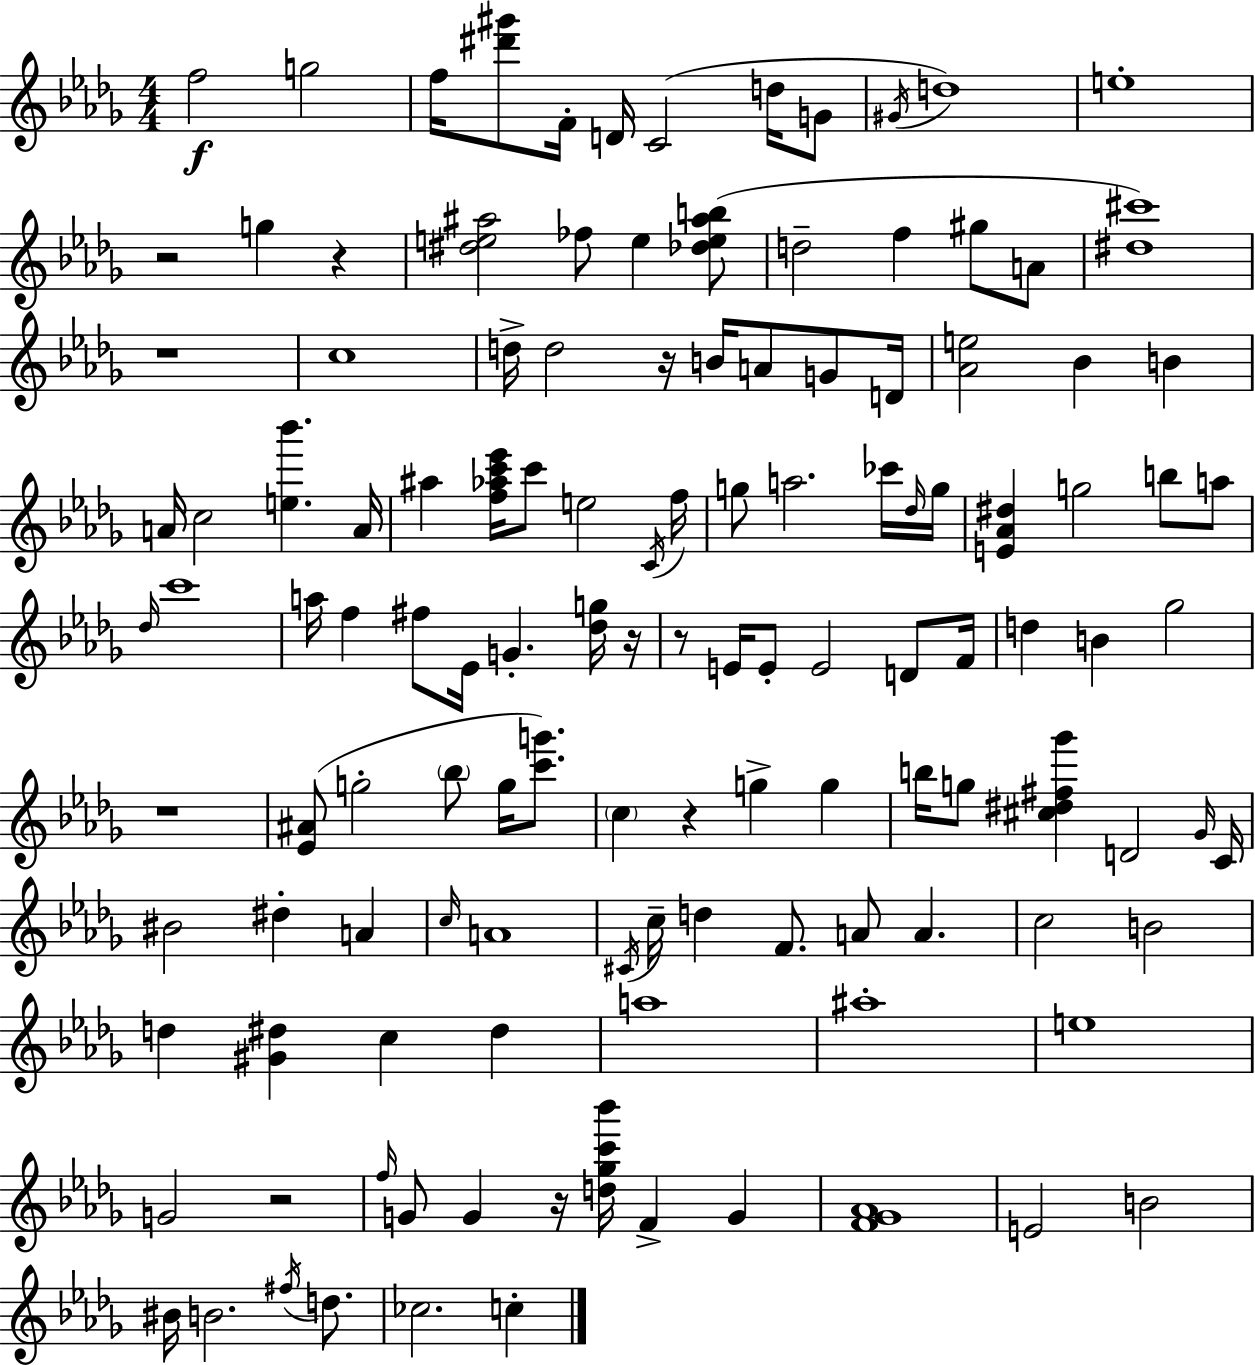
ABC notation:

X:1
T:
M:4/4
L:1/8
K:Bbm
!f!f4 =g4 | f/2 [^d'^g'] .F/2 =D/2 (C4 =d/2 =G | {/^G/2} =d8) | .=e8 |
z4 =g2 z2 | [^d=e^a]4 _f =e2 ([_d=e^a=b] | !tenuto!=d4 f2 ^g =A | [^d^c']8) |
z8 | c8 | !accent!=d/2 =d4 z/2 =B/2 =A =G =D/2 | [A=e]4 B2 =B2 |
=A/2 c4 [=eb']3 =A/2 | ^a2 [f_ac'e']/2 c' =e4 {/C/2} f/2 | =g =a6 _c'/2 {d/2} =g/2 | [=EA^d]2 =g4 =b =a |
{d/2} c'8 | =a/2 f2 ^f E/2 .=G3 [d=g]/2 z/2 | z =E/2 .=E =E4 =D F/2 | =d2 =B2 g4 |
z8 | ([E^A] .=g4 b =g/2 [c'=g']3/2) | c2 z2 !accent!=g2 =g2 | =b/2 =g [^c^d^f_g']2 =D4 {_G/2} =C/2 |
^B4 .^d2 =A2 | {c/2} =A8 | {/^C/2} !tenuto!=c/2 =d2 F3/2 =A =A3 | c4 =B4 |
=d2 [^G^d]2 c2 ^d2 | =a8 | .^a8 | =e8 |
=G4 z4 | {f/2} =G =G2 z/2 [=d_gc'b']/2 !accent!F2 =G2 | [FGA]8 | =E4 =B4 |
^B/2 =B6 {/^f/2} =d3/2 | _c6 .=c2 |]